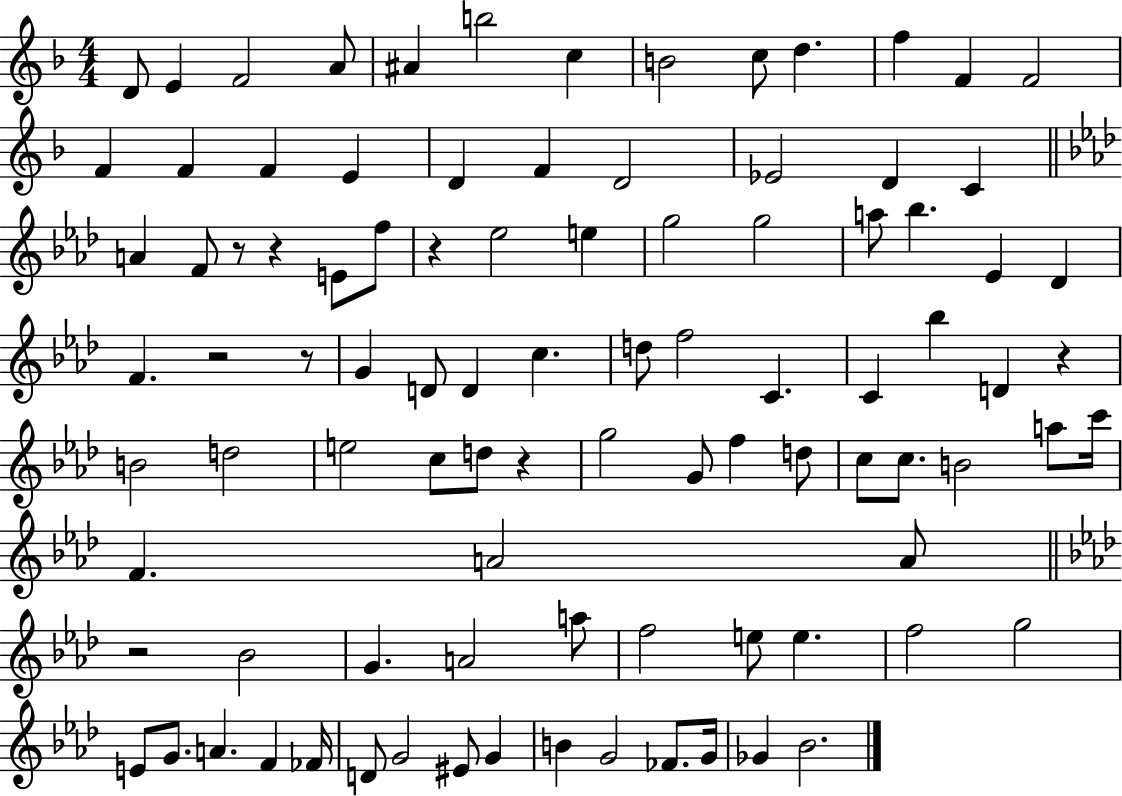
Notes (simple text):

D4/e E4/q F4/h A4/e A#4/q B5/h C5/q B4/h C5/e D5/q. F5/q F4/q F4/h F4/q F4/q F4/q E4/q D4/q F4/q D4/h Eb4/h D4/q C4/q A4/q F4/e R/e R/q E4/e F5/e R/q Eb5/h E5/q G5/h G5/h A5/e Bb5/q. Eb4/q Db4/q F4/q. R/h R/e G4/q D4/e D4/q C5/q. D5/e F5/h C4/q. C4/q Bb5/q D4/q R/q B4/h D5/h E5/h C5/e D5/e R/q G5/h G4/e F5/q D5/e C5/e C5/e. B4/h A5/e C6/s F4/q. A4/h A4/e R/h Bb4/h G4/q. A4/h A5/e F5/h E5/e E5/q. F5/h G5/h E4/e G4/e. A4/q. F4/q Fb4/s D4/e G4/h E#4/e G4/q B4/q G4/h Fb4/e. G4/s Gb4/q Bb4/h.